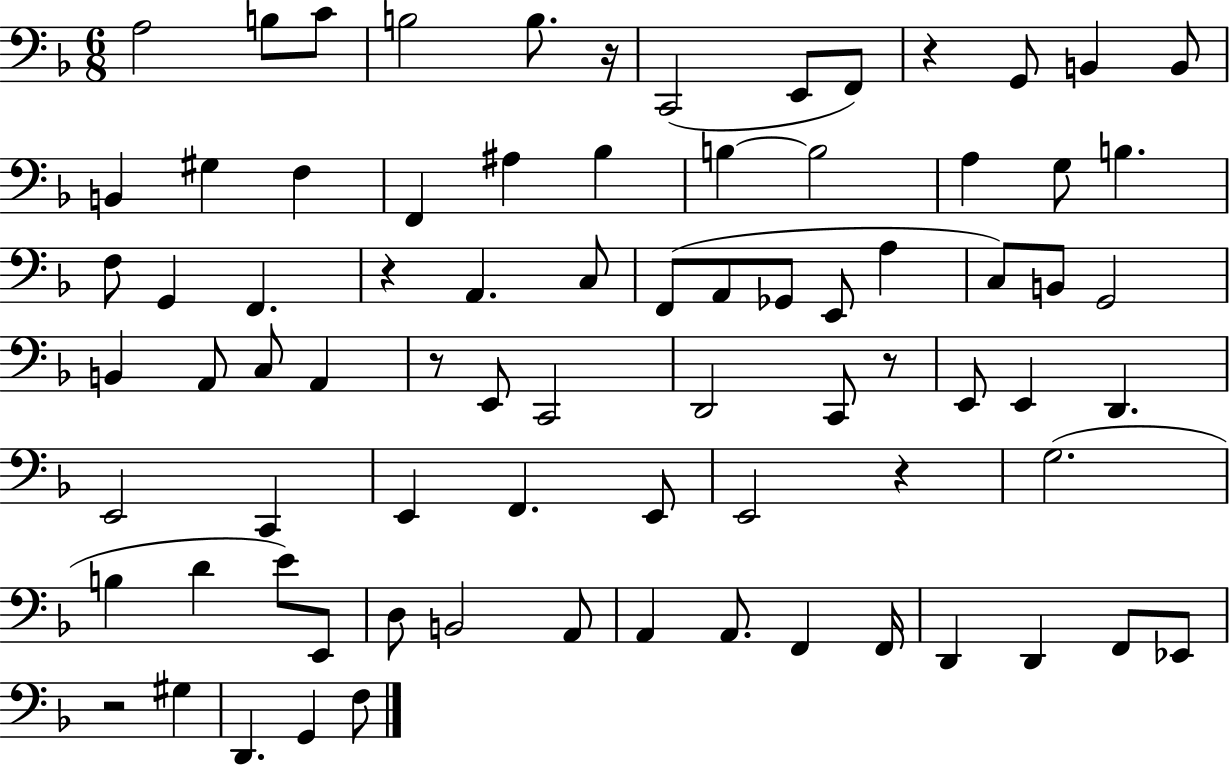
A3/h B3/e C4/e B3/h B3/e. R/s C2/h E2/e F2/e R/q G2/e B2/q B2/e B2/q G#3/q F3/q F2/q A#3/q Bb3/q B3/q B3/h A3/q G3/e B3/q. F3/e G2/q F2/q. R/q A2/q. C3/e F2/e A2/e Gb2/e E2/e A3/q C3/e B2/e G2/h B2/q A2/e C3/e A2/q R/e E2/e C2/h D2/h C2/e R/e E2/e E2/q D2/q. E2/h C2/q E2/q F2/q. E2/e E2/h R/q G3/h. B3/q D4/q E4/e E2/e D3/e B2/h A2/e A2/q A2/e. F2/q F2/s D2/q D2/q F2/e Eb2/e R/h G#3/q D2/q. G2/q F3/e